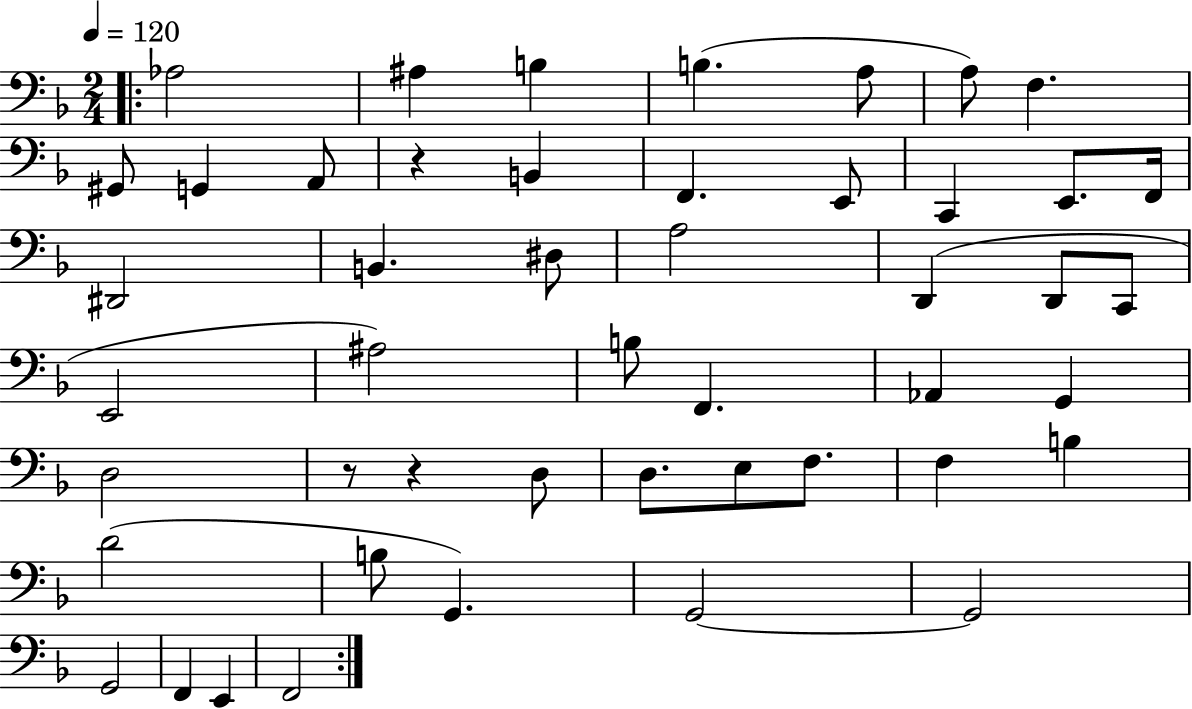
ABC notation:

X:1
T:
M:2/4
L:1/8
Q:1/4=120
K:F clef=bass
|: _A,4 | ^A,2 =B,2 | (=B,3 A, | A,) F,3 |
^G,, =G,,2 A,, | z2 =B,,2 | F,,3 E,, | C,,2 E,,3/2 F,,/2 |
^D,,4 | =B,,3 ^D, | A,4 | (D,,2 D,, C,, |
E,,4 | ^A,4) | =B, F,,3 | _A,,2 G,,2 |
D,4 | z z2 D, | D,3/2 E, F,3/2 | F,2 =B,2 |
(D4 | =B, G,,3) | G,,4- | G,,4 |
G,,4 | F,,2 E,,2 | F,,4 :|